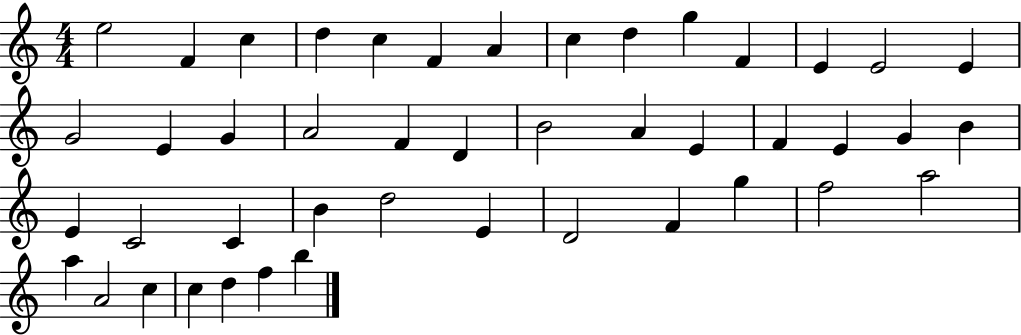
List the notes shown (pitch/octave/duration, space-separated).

E5/h F4/q C5/q D5/q C5/q F4/q A4/q C5/q D5/q G5/q F4/q E4/q E4/h E4/q G4/h E4/q G4/q A4/h F4/q D4/q B4/h A4/q E4/q F4/q E4/q G4/q B4/q E4/q C4/h C4/q B4/q D5/h E4/q D4/h F4/q G5/q F5/h A5/h A5/q A4/h C5/q C5/q D5/q F5/q B5/q